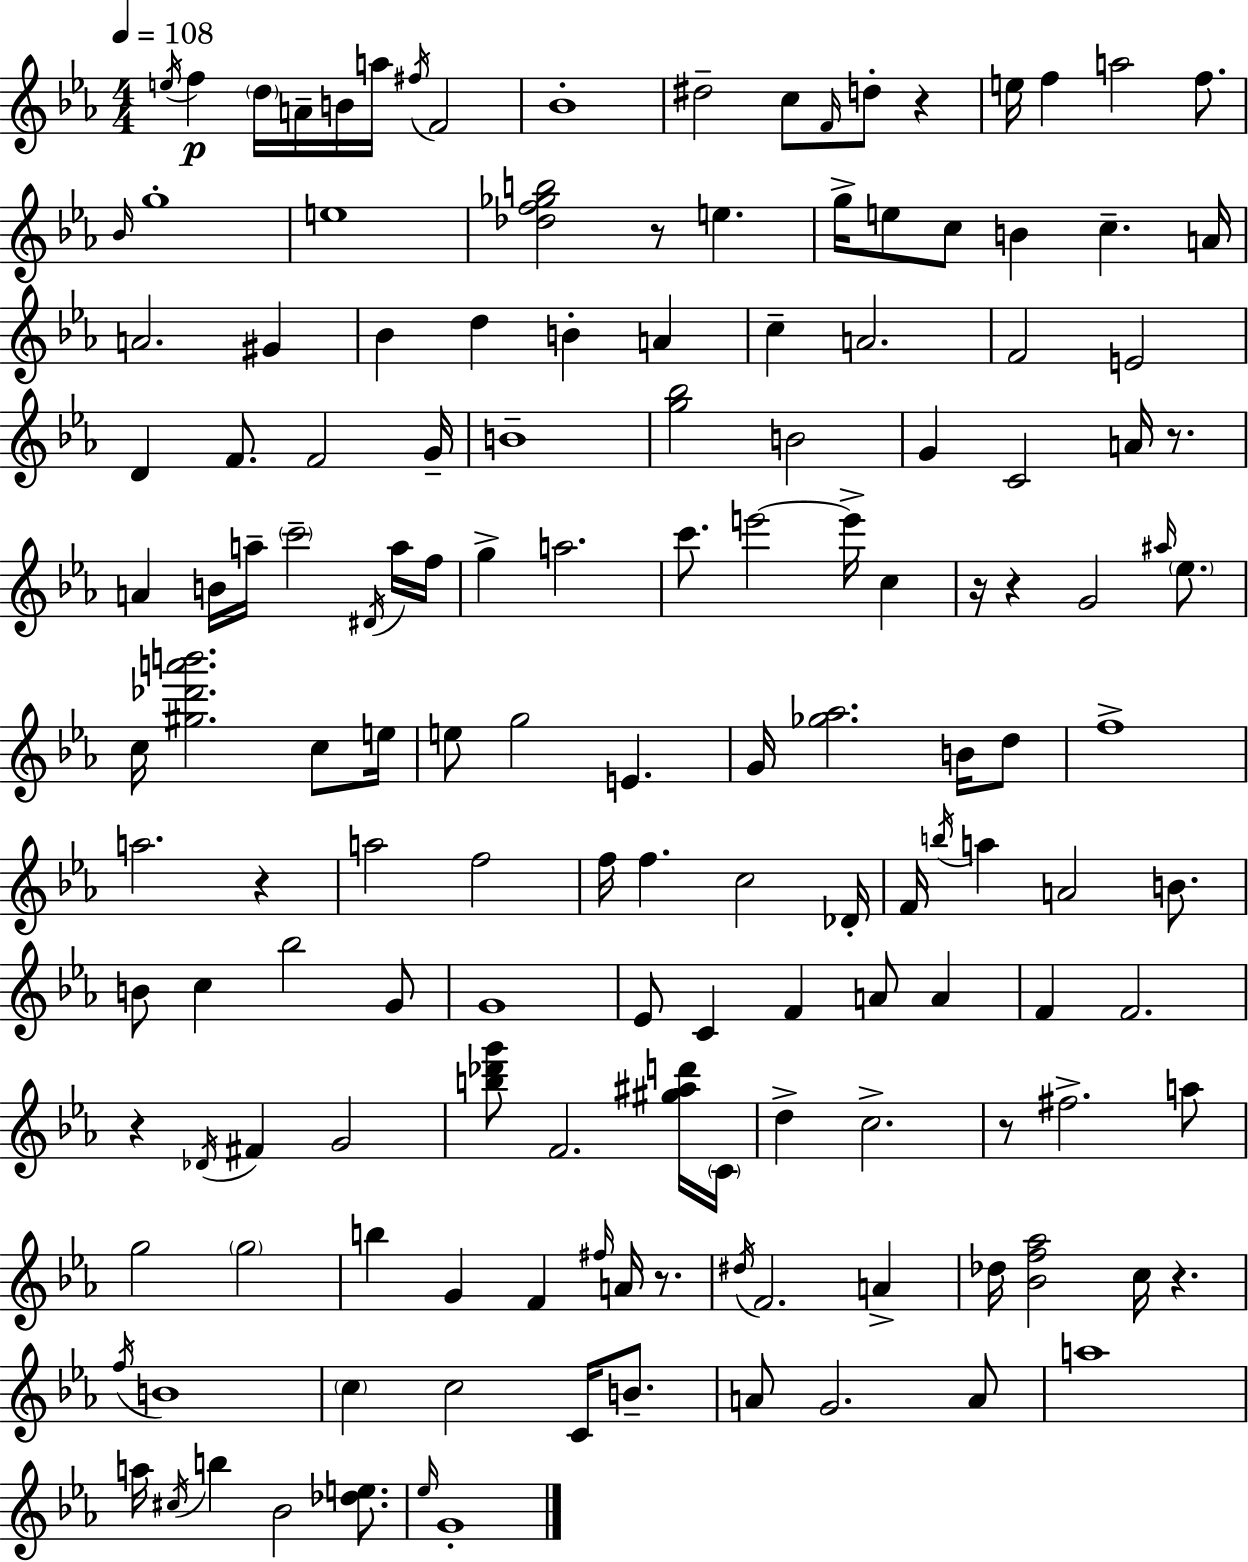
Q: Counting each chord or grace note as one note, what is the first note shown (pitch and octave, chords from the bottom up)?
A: E5